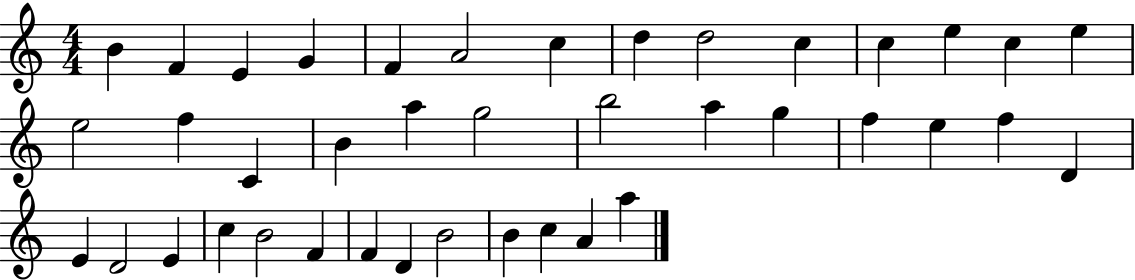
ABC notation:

X:1
T:
M:4/4
L:1/8
K:C
B2 F2 E2 G2 | F2 A4 c2 | d2 d4 c2 | c2 e2 c2 e2 |
e4 f2 C2 | B2 a2 g4 | b4 a2 g2 | f2 e2 f2 D2 |
E2 D4 E2 | c2 B4 F2 | F2 D2 B4 | B2 c2 A2 a2 |]